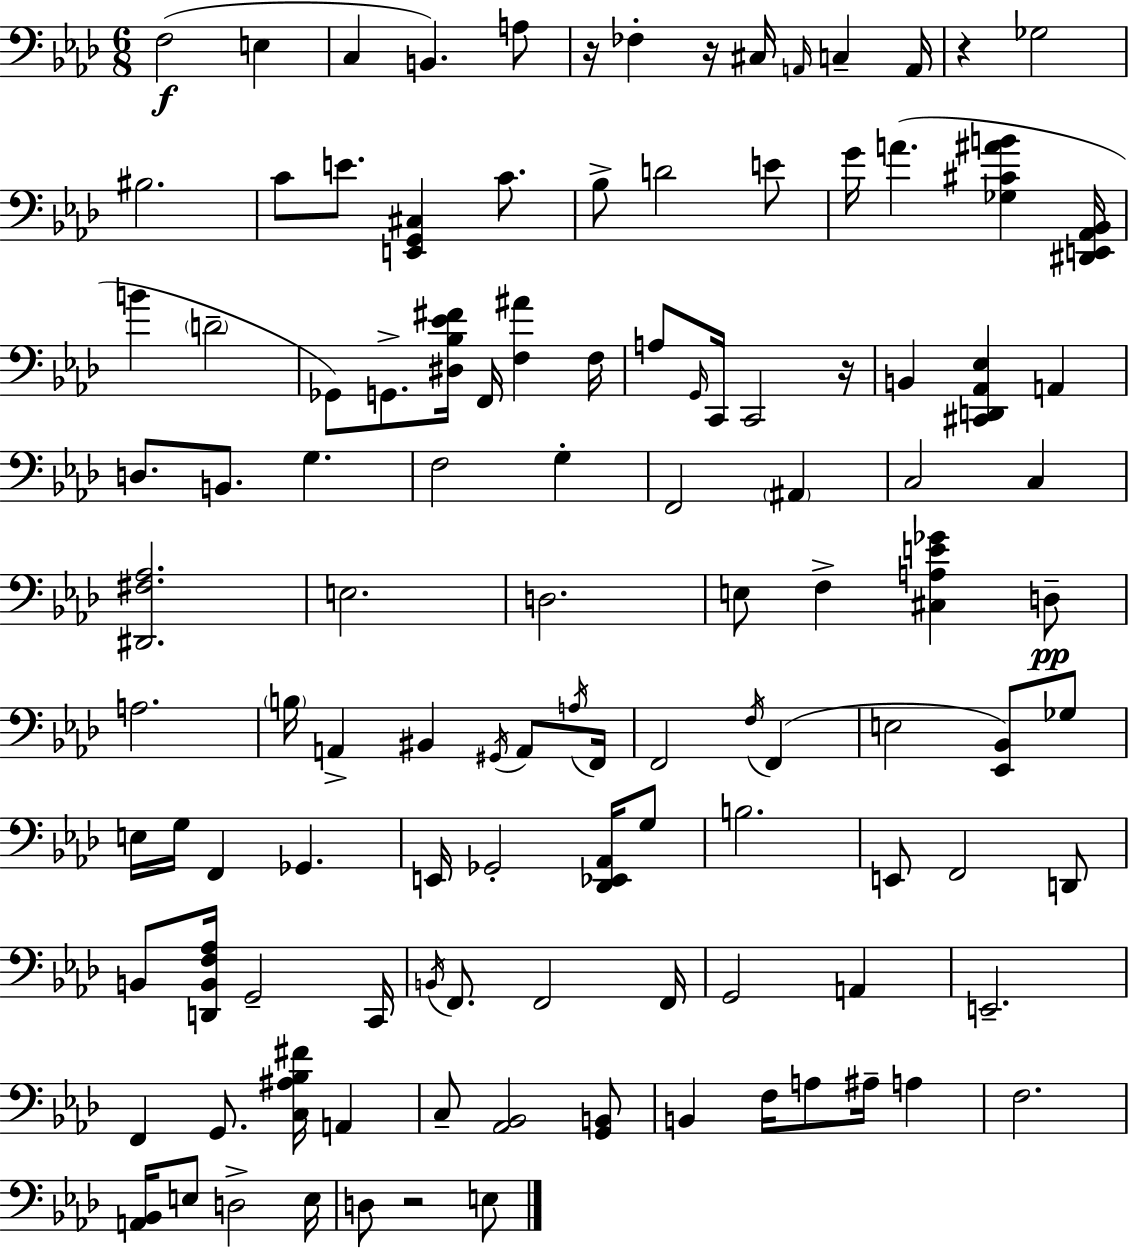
{
  \clef bass
  \numericTimeSignature
  \time 6/8
  \key aes \major
  f2(\f e4 | c4 b,4.) a8 | r16 fes4-. r16 cis16 \grace { a,16 } c4-- a,16 | r4 ges2 | \break bis2. | c'8 e'8. <e, g, cis>4 c'8. | bes8-> d'2 e'8 | g'16 a'4.( <ges cis' ais' b'>4 <dis, e, aes, bes,>16 | \break b'4 \parenthesize d'2-- | ges,8) g,8.-> <dis bes ees' fis'>16 f,16 <f ais'>4 f16 | a8 \grace { g,16 } c,16 c,2 r16 | b,4 <cis, d, aes, ees>4 a,4 | \break d8. b,8. g4. | f2 g4-. | f,2 \parenthesize ais,4 | c2 c4 | \break <dis, fis aes>2. | e2. | d2. | e8 f4-> <cis a e' ges'>4 d8--\pp | \break a2. | \parenthesize b16 a,4-> bis,4 \acciaccatura { gis,16 } a,8 \acciaccatura { a16 } f,16 | f,2 \acciaccatura { f16 }( f,4 | e2 <ees, bes,>8) ges8 | \break e16 g16 f,4 ges,4. | e,16 ges,2-. <des, ees, aes,>16 g8 | b2. | e,8 f,2 d,8 | \break b,8 <d, b, f aes>16 g,2-- c,16 | \acciaccatura { b,16 } f,8. f,2 f,16 | g,2 a,4 | e,2.-- | \break f,4 g,8. <c ais bes fis'>16 a,4 | c8-- <aes, bes,>2 <g, b,>8 | b,4 f16 a8 ais16-- a4 | f2. | \break <a, bes,>16 e8 d2-> e16 | d8 r2 e8 | \bar "|."
}